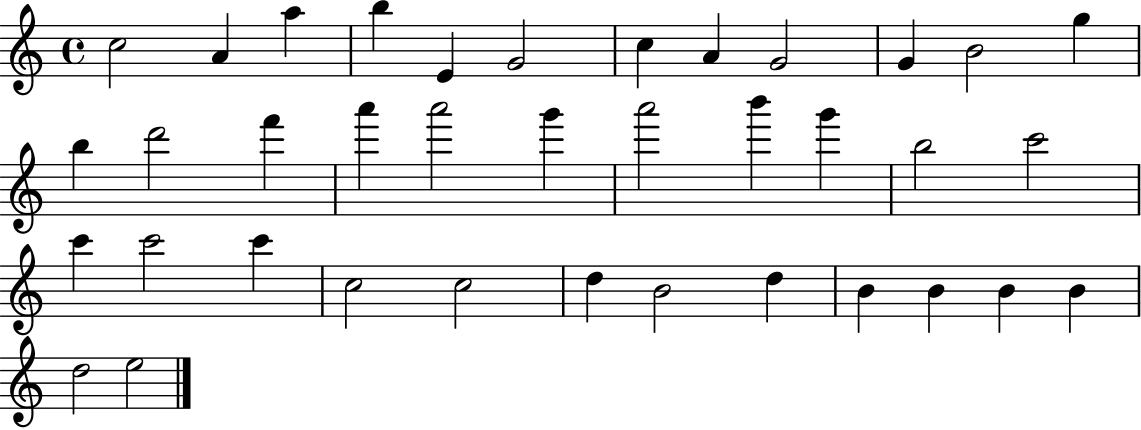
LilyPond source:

{
  \clef treble
  \time 4/4
  \defaultTimeSignature
  \key c \major
  c''2 a'4 a''4 | b''4 e'4 g'2 | c''4 a'4 g'2 | g'4 b'2 g''4 | \break b''4 d'''2 f'''4 | a'''4 a'''2 g'''4 | a'''2 b'''4 g'''4 | b''2 c'''2 | \break c'''4 c'''2 c'''4 | c''2 c''2 | d''4 b'2 d''4 | b'4 b'4 b'4 b'4 | \break d''2 e''2 | \bar "|."
}